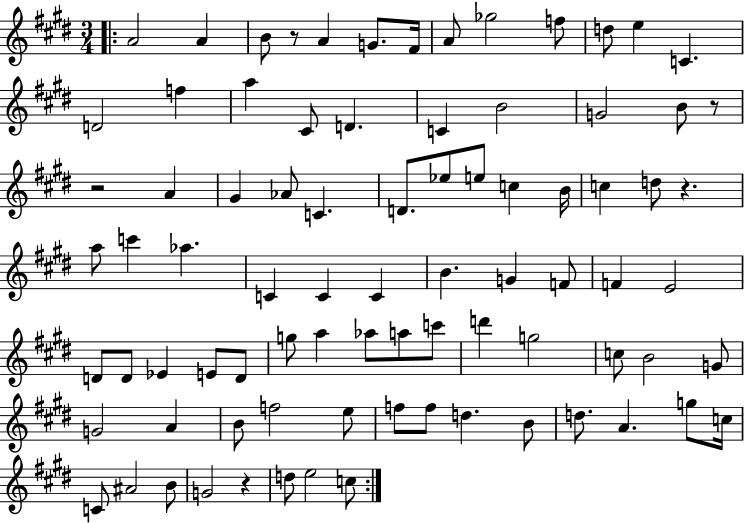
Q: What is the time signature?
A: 3/4